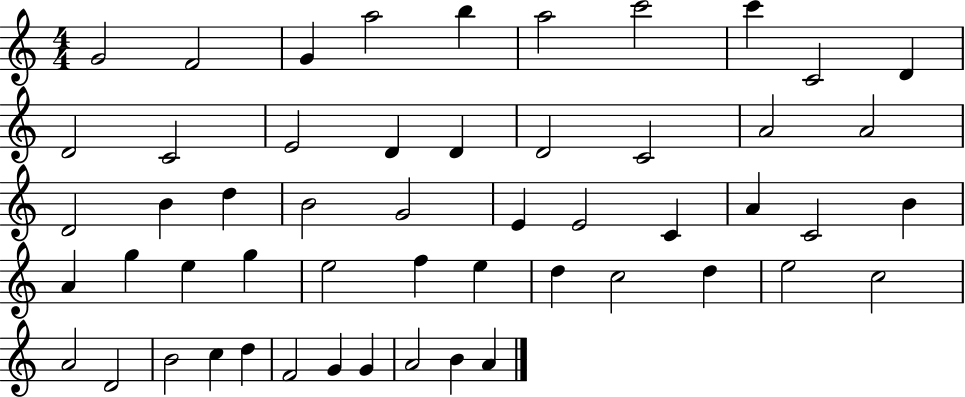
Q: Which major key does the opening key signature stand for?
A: C major